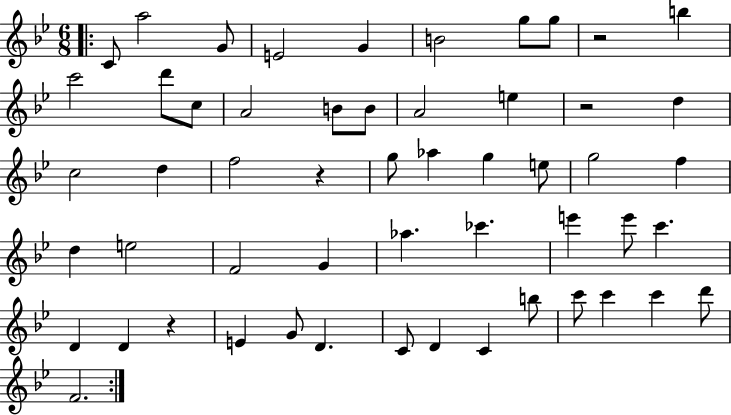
C4/e A5/h G4/e E4/h G4/q B4/h G5/e G5/e R/h B5/q C6/h D6/e C5/e A4/h B4/e B4/e A4/h E5/q R/h D5/q C5/h D5/q F5/h R/q G5/e Ab5/q G5/q E5/e G5/h F5/q D5/q E5/h F4/h G4/q Ab5/q. Cb6/q. E6/q E6/e C6/q. D4/q D4/q R/q E4/q G4/e D4/q. C4/e D4/q C4/q B5/e C6/e C6/q C6/q D6/e F4/h.